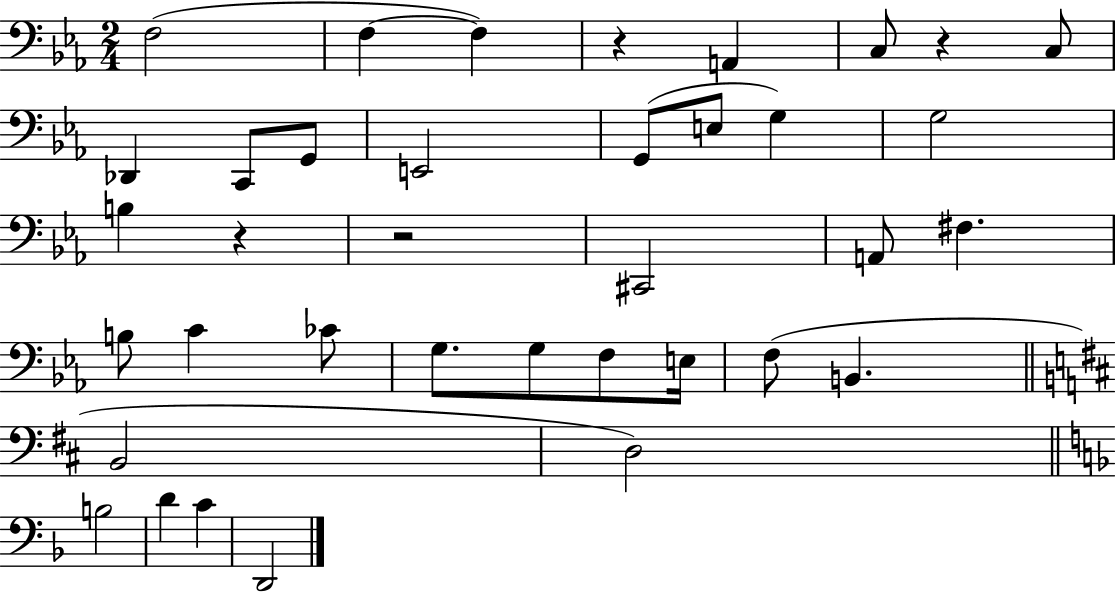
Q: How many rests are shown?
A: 4